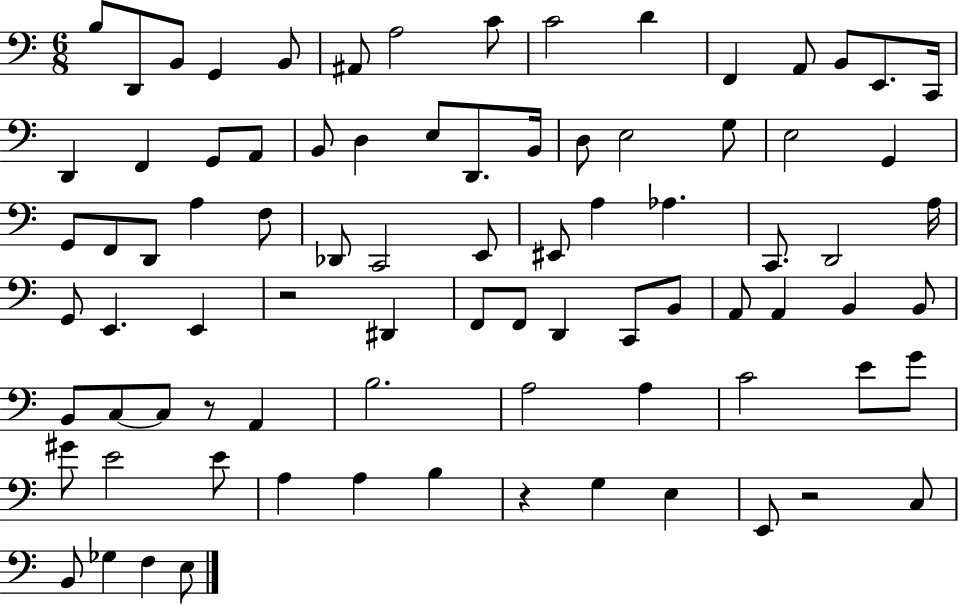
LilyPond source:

{
  \clef bass
  \numericTimeSignature
  \time 6/8
  \key c \major
  b8 d,8 b,8 g,4 b,8 | ais,8 a2 c'8 | c'2 d'4 | f,4 a,8 b,8 e,8. c,16 | \break d,4 f,4 g,8 a,8 | b,8 d4 e8 d,8. b,16 | d8 e2 g8 | e2 g,4 | \break g,8 f,8 d,8 a4 f8 | des,8 c,2 e,8 | eis,8 a4 aes4. | c,8. d,2 a16 | \break g,8 e,4. e,4 | r2 dis,4 | f,8 f,8 d,4 c,8 b,8 | a,8 a,4 b,4 b,8 | \break b,8 c8~ c8 r8 a,4 | b2. | a2 a4 | c'2 e'8 g'8 | \break gis'8 e'2 e'8 | a4 a4 b4 | r4 g4 e4 | e,8 r2 c8 | \break b,8 ges4 f4 e8 | \bar "|."
}